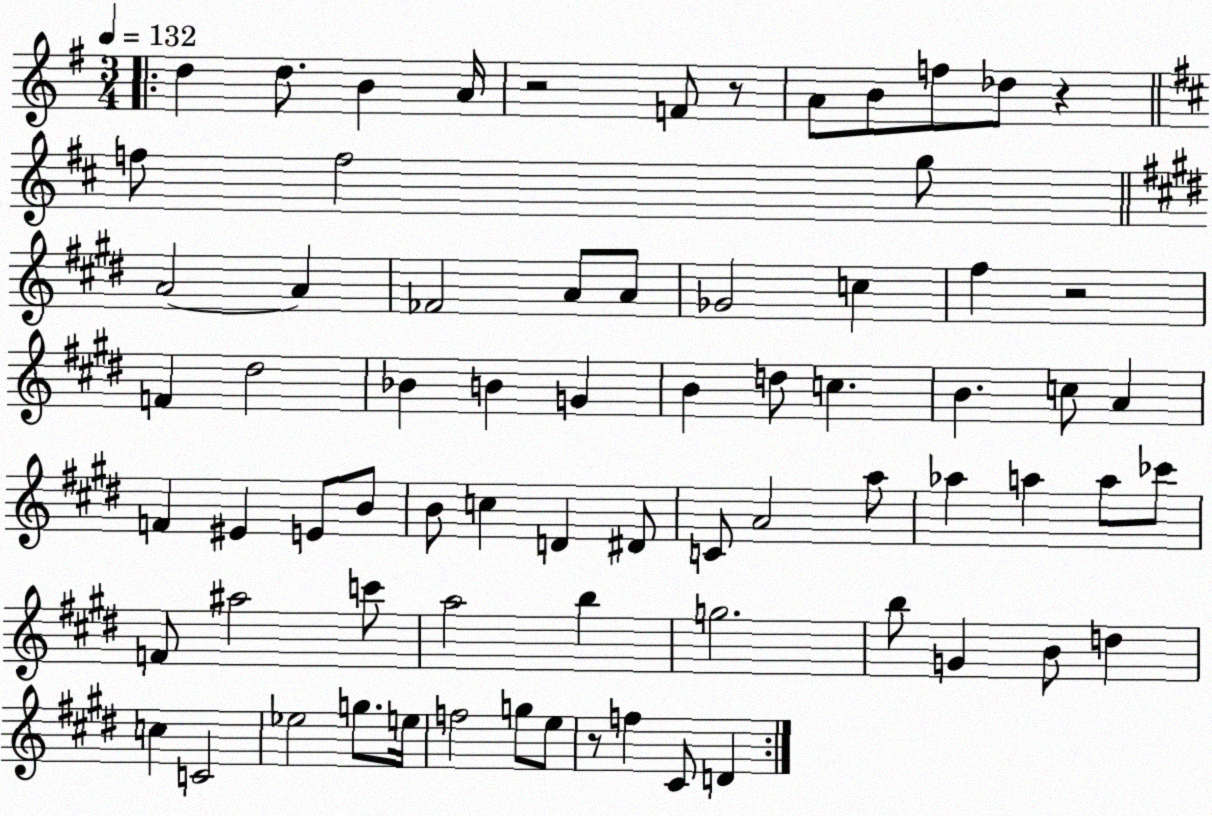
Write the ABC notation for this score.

X:1
T:
M:3/4
L:1/8
Q:1/4=132
K:G
|: d2 d3/2 B2 A/2 | z4 =F z | A B =f _d z2 ||
K:D
=f =f4 g ||
K:E
A4- A2 | _F4 A A | _G4 =c2 | f2 z4 |
=F2 d4 | _B2 =B2 =G2 | B2 =d =c3 | B3 =c A2 |
=F2 ^E2 =E B | B =c2 =D2 ^D | =C A4 a | _a2 =a2 =a _c' |
=F ^a4 =c' | a4 b2 | =g6 | b =G2 B =d2 |
=c2 =C4 | _e4 =g3/2 =e/2 | =f4 =g e | z =f2 C =D2 :|